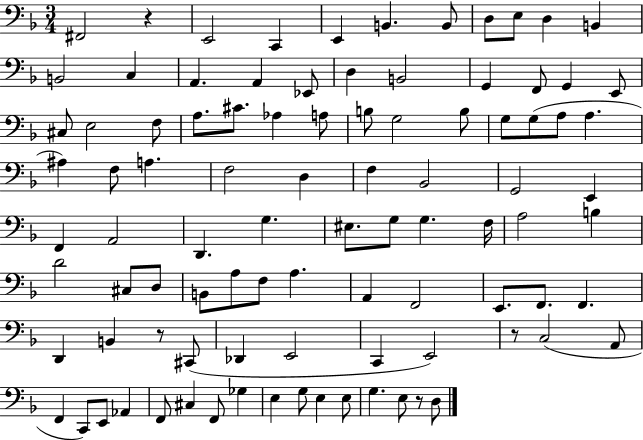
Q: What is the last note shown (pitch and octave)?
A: D3